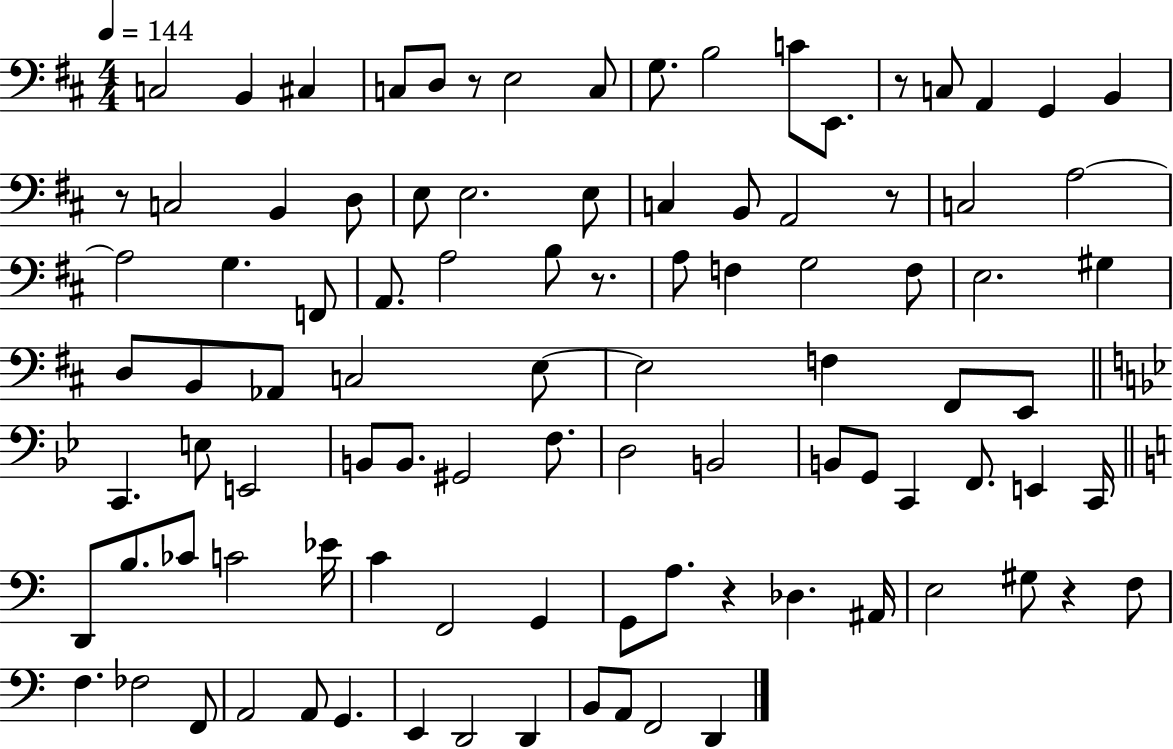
X:1
T:
M:4/4
L:1/8
Q:1/4=144
K:D clef=bass
=C,4 B,,2 ^C,2 | =C, D, z E,4 =C, | G,3/2 B,4 =C E,,3/2 | z =C, A,,2 G,,2 B,,2 |
z =C,4 B,,2 D, | E, E,6 E, | =C,2 B,, A,,4 z | =C,4 A,4- |
A,4 G,3 =F,, | A,,3/2 A,4 B, z3/2 | A, =F,2 G,4 =F, | E,6 ^G,2 |
D, B,, _A,, =C,4 E,- | E,4 =F,2 ^F,, E,, ||
K:Bb clef=bass
C,,3 =E, =E,,4 | =B,, =B,,3/2 ^G,,4 F,3/2 | D,4 =B,,4 | =B,, G,, C,,2 F,,3/2 =E,,2 C,,/2 ||
K:C clef=bass
D,, B,3/2 _C =C4 _E/2 | C2 F,,4 G,,2 | G,, A,3/2 z2 _D,3 ^A,,/2 | E,4 ^G, z2 F, |
F,3 _F,4 =F,, | A,,4 A,, G,,3 | E,,2 D,,4 D,,2 | B,, A,, F,,4 D,,2 |]